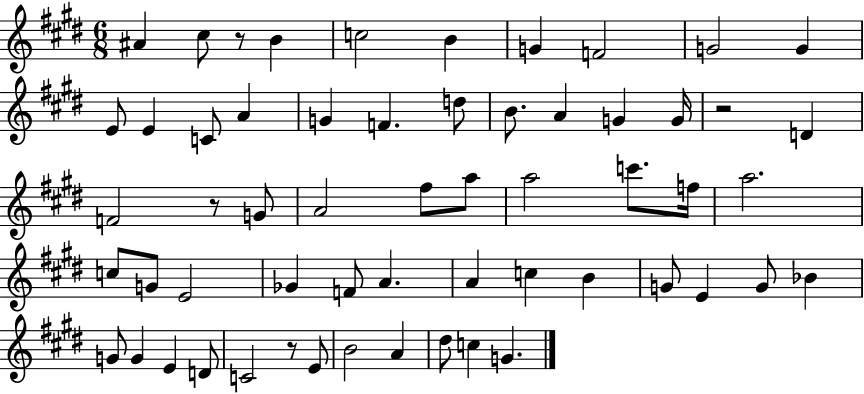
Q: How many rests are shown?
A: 4